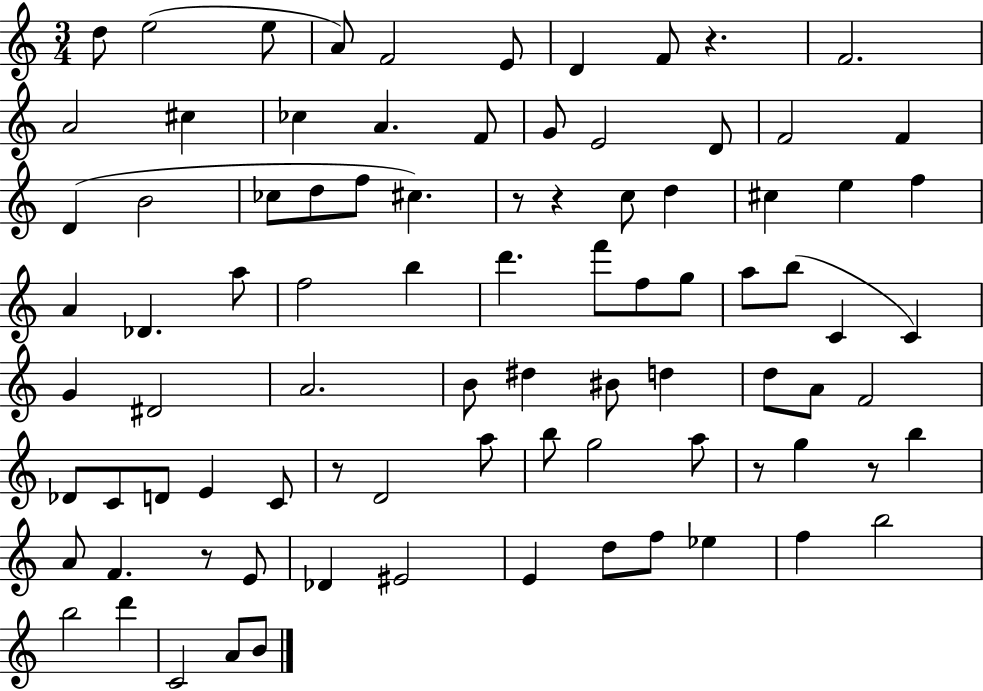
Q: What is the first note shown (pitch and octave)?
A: D5